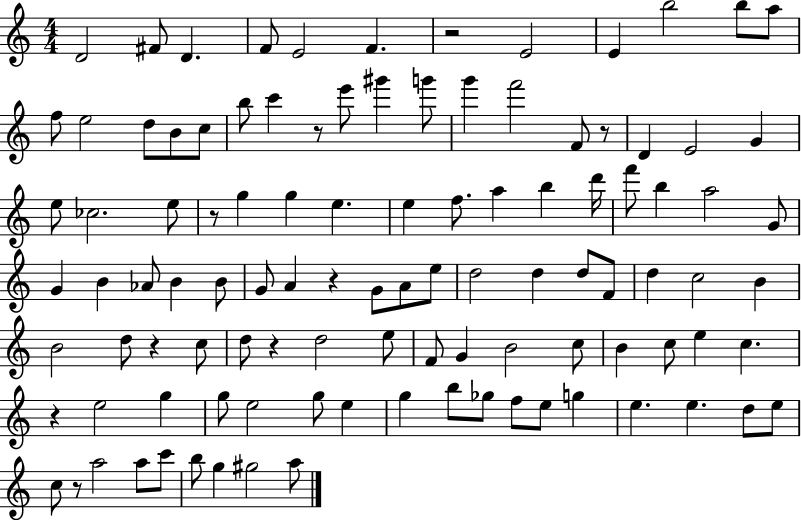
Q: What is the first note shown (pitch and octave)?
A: D4